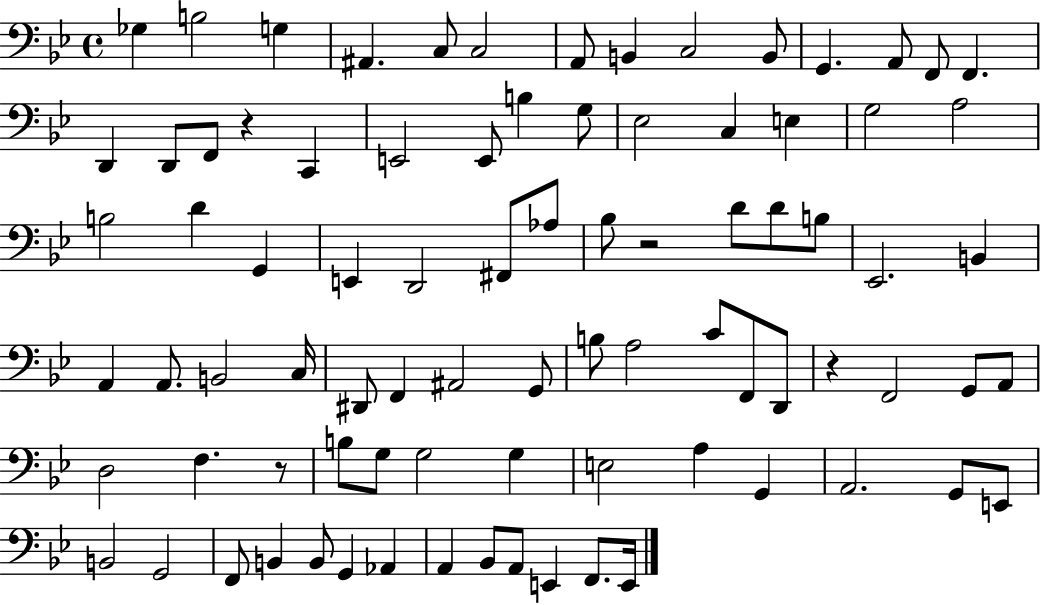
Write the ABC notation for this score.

X:1
T:
M:C
L:1/8
K:Bb clef=bass
_G,2 =B,4 =G,2 | ^A,,3 C, C,4 | A,, =B,,2 C,4 =B,, | G,,3 A,, F,, F,,3 |
D,,2 D,, F,, z2 C,,2 | =E,,4 =E,, =B,2 G, | E,4 C,2 =E,2 | G,4 A,4 |
=B,4 D2 G,,2 | =E,,2 D,,4 ^F,, _A, | B, z4 D D =B, | E,,6 =B,,2 |
A,,2 A,,3/2 =B,,4 C,/2 | ^D,, F,,2 ^A,,4 G,, | =B, A,4 C F,, D,, | z2 F,,4 G,, A,, |
D,4 F,3 z | =B, G, G,4 G,2 | =E,4 A,2 G,,2 | A,,6 G,, =E,, |
=B,,4 G,,4 | F,, =B,,2 =B,, G,,2 _A,,2 | A,,2 B,, A,, =E,,2 F,,3/2 =E,,/2 |]